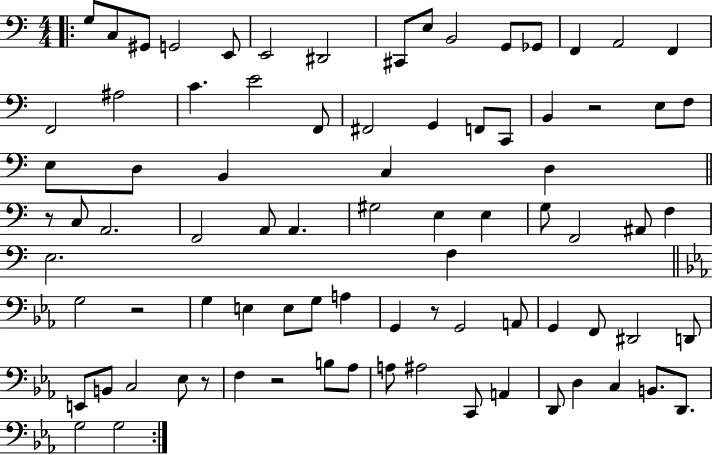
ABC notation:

X:1
T:
M:4/4
L:1/8
K:C clef=bass
|: G, C, ^G,, =G,,4 E,, | E,,4 ^D,,4 | ^C,, E, B,,4 G,, _G,, | F,,2 A,,4 F,,2 |
F,,4 ^A,4 | C3 E4 F,, | ^F,,4 G,,2 =F,, C,, | B,,2 z4 E, F, |
E, D, B,,2 C,2 D,2 ||
K:Am clef=bass
z C, A,,6 | F,,4 A,, A,,3 | ^G,4 E,2 E,2 | G, F,,4 ^A,, F,2 |
E,6 F,2 ||
K:Cm clef=bass
G,4 z4 | G,2 =E,2 =E, G, =A,2 | G,,2 z G,,4 =A,, | G,,2 F,, ^D,,4 =D,, |
=E,, =B,, C,4 _E, z | F,2 z4 =B, A, | =A, ^A,4 C,, =A,,2 | D,, D,2 C,2 =B,,3/2 D,,3/2 |
G,4 G,4 :|